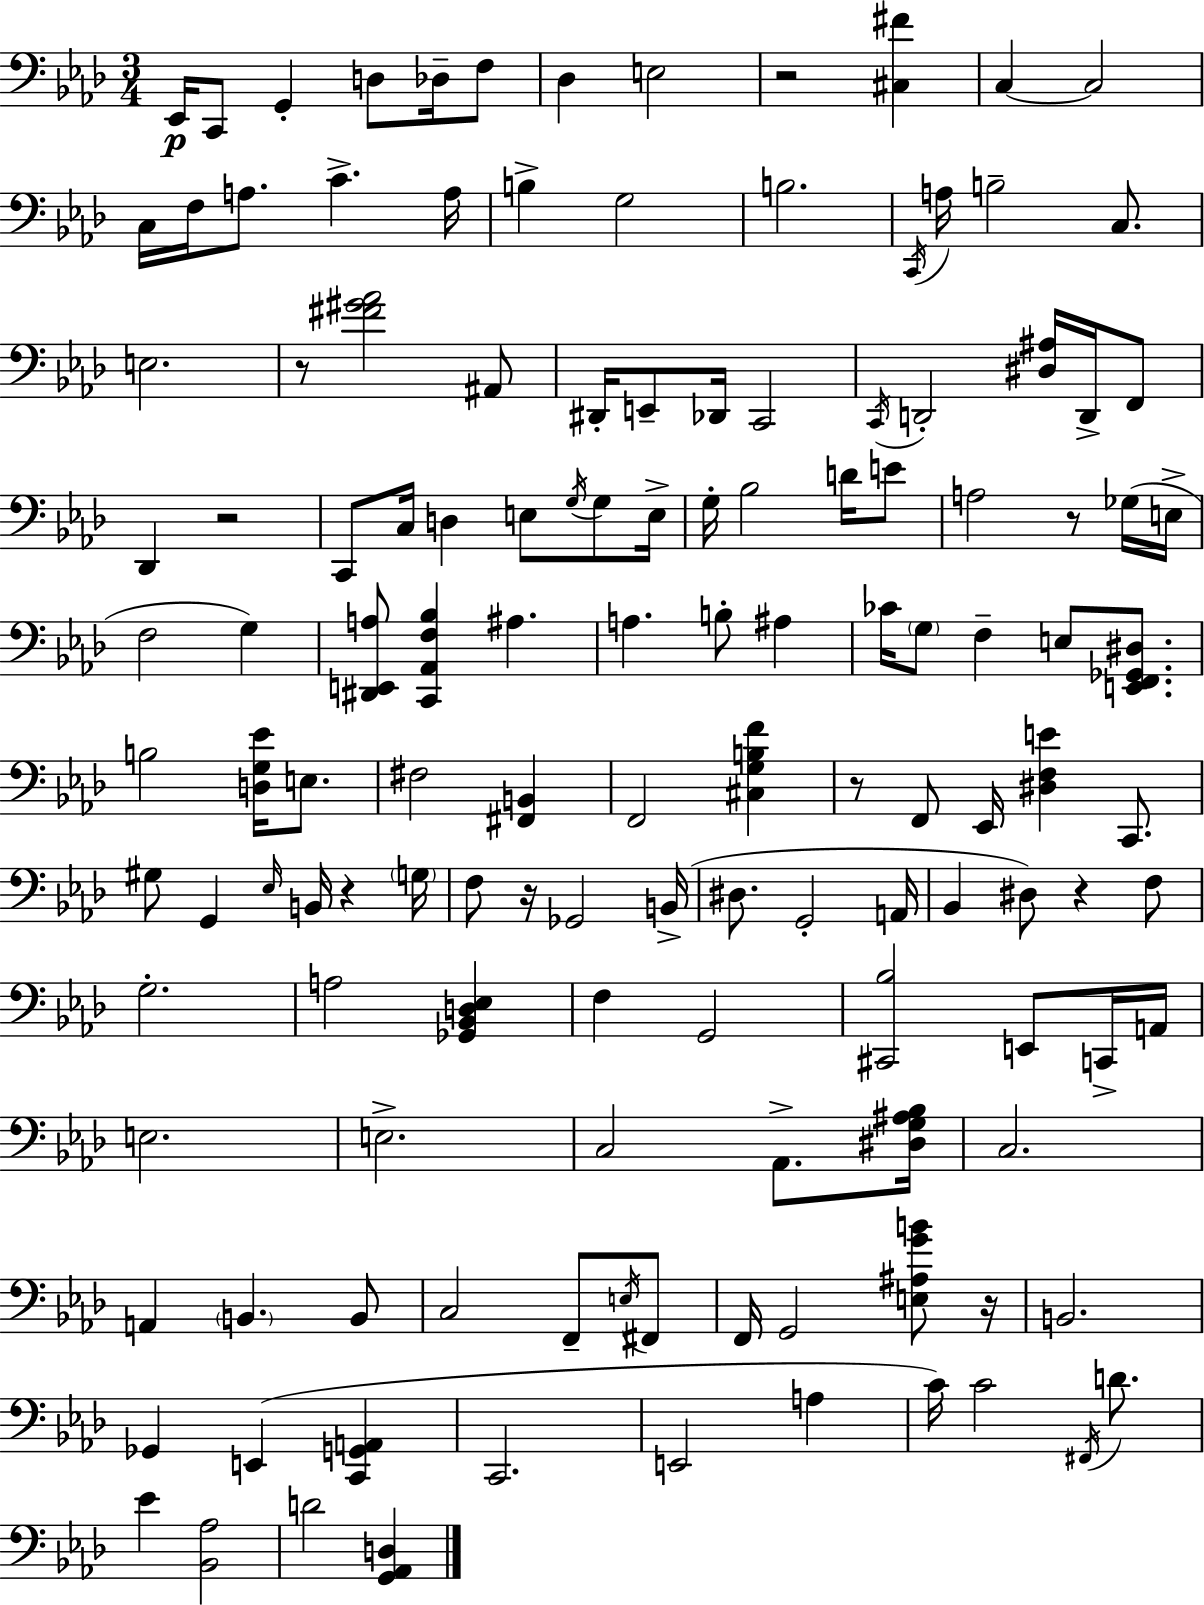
X:1
T:
M:3/4
L:1/8
K:Ab clef=bass
!p!E,,/2 C,, .G,,2 =D, !tenuto!_D,/2 F, | D,2 =E,4 | z4 [^C,^F]2 | C,2- C,4 |
C,/2 F,/2 =A,3/2 !accent!C3 =A,/2 | !accent!=B,2 G,4 | =B,6 | {/C,,/2} =A,/2 !tenuto!=B,4 C,3/2 |
=E,6 | z [^F^GA]4 ^A,, | .^D,,/2 !tenuto!=E,, _D,,/2 C,,4 | {/C,,/2} .=D,,4 [^D,^A,]/2 !accent!=D,,/2 F,, |
D,,2 z4 | C,, C,/2 =D,2 =E, {/G,/2} G, !accent!=E,/2 | .G,/2 B,4 =D/2 =E | =A,4 z (_G,/2 !accent!=E,/2 |
F,4 G,2) | [^D,,=E,,=A,] [C,,_A,,F,B,]2 ^A,3 | =A,3 .=B, ^A,2 | _C/2 G, !tenuto!F,2 =E, [=E,,F,,_G,,^D,]3/2 |
=B,4 [=D,G,E]/2 =E,3/2 | ^F,4 [^F,,=B,,]2 | F,,4 [^C,G,=B,F]2 | z F,, E,,/2 [^D,F,=E]2 C,,3/2 |
^G, =G,,2 {E,/2} =B,,/2 z2 =G,/2 | F, z/2 _G,,4 (!accent!=B,,/2 | ^D,3/2 .G,,4 =A,,/2 | B,,2 ^D,) z2 F, |
.G,6 | =A,4 [_G,,B,,=D,E,]2 | F,2 G,,4 | [^C,,B,]4 =E,, !accent!=C,,/2 =A,,/2 |
=E,6 | !accent!=E,6 | C,4 !accent!A,,3/2 [^D,G,^A,B,]/2 | C,6 |
=A,,2 =B,,3 =B,, | C,4 !tenuto!F,, {/=E,/2} ^F,, | F,,/2 G,,4 [=E,^A,G=B] z/2 | =B,,6 |
_G,,2 (=E,,2 [C,,=G,,=A,,]2 | C,,6 | =E,,4 =A,2 | C/2) C4 {/^F,,/2} =D3/2 |
E2 [B,,A,]4 | =D4 [G,,A,,=D,]2 |]